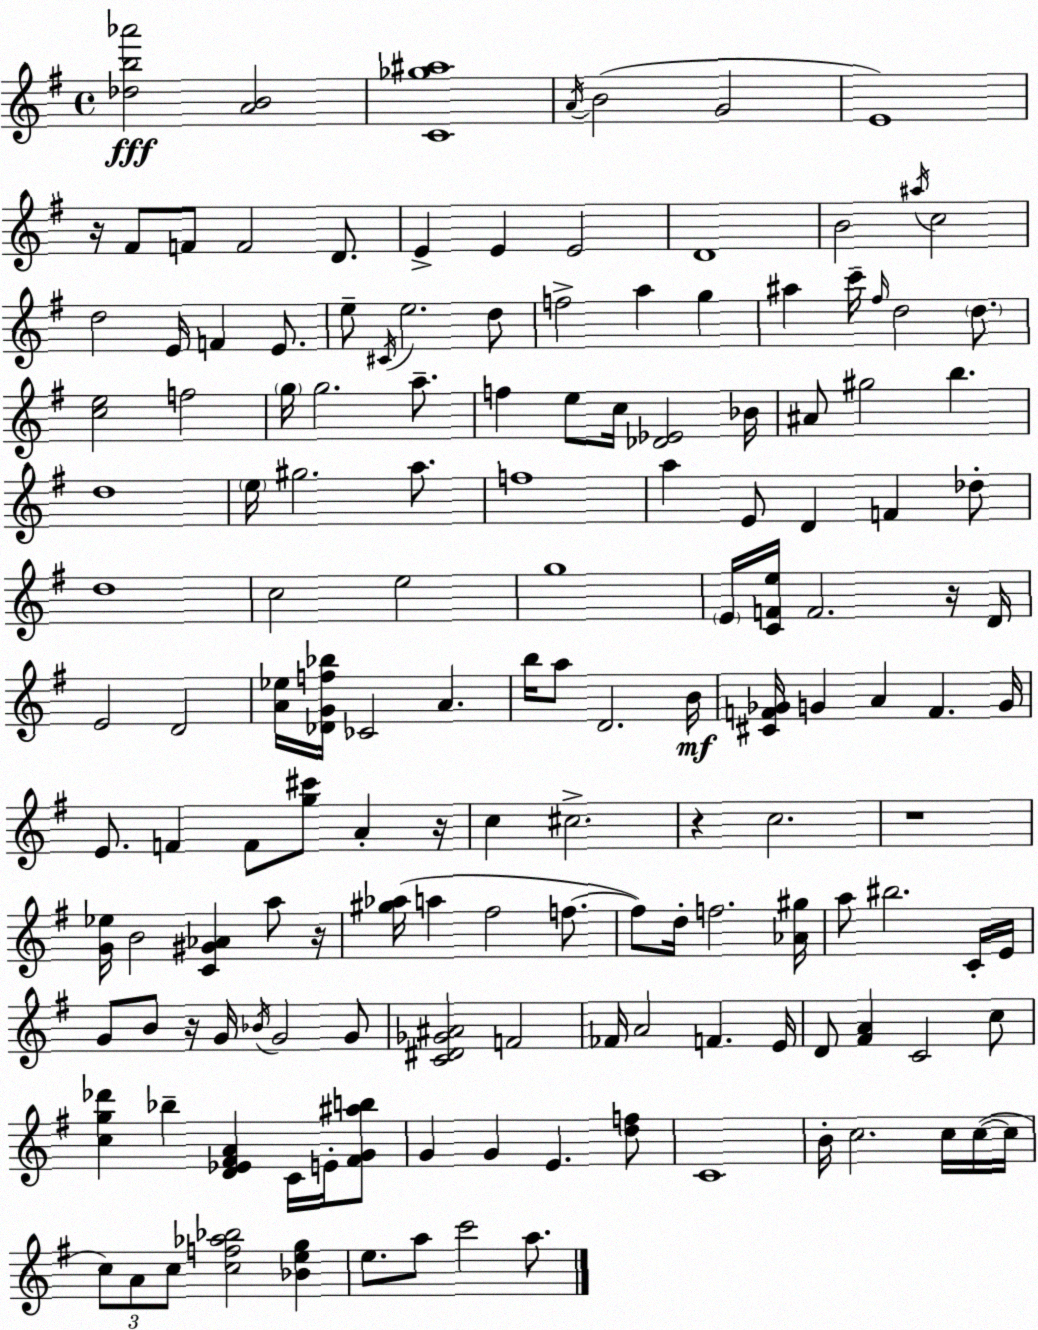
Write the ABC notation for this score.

X:1
T:
M:C
L:1/8
K:Em
!fff![_db_a']4 [=AB]4 | [C_g^a]8 | {/A/2} (B4 G4 | E8) |
z/2 F =F =F4 D3/2 | !accent!E2 E2 E4 | D8 | B4 {/^a/2} c4 |
d4 E/2 =F2 E3/2 | !tenuto!e {/^C/2} e6 d | !accent!=f4 a2 g2 | ^a2 !tenuto!c'/2 {f/2} d4 d3/2 |
[ce]4 =f4 | g/2 g6 !tenuto!a3/2 | =f2 e c/2 [_D_E]4 _B/2 | ^A ^g4 b3 |
d8 | e/2 ^g6 a3/2 | =f8 | a2 E D2 =F2 ._d |
d8 | c4 e4 | g8 | E/2 [C=Fe]/2 =F6 z/2 D/2 |
E4 D4 | [A_e]/2 [_DG=f_b]/2 _C4 A3 | b/2 a D6 !mf!B/2 | [^C=F_G]/2 =G2 A2 =F3 =G/2 |
E3/2 =F2 =F [g^c'] .A2 z/2 | c2 !accent!^c6 | z2 c6 | z8 |
[G_e]/2 B4 [C^G_A]2 =a z/2 | ([^g_a]/2 =a2 f4 =f3/2- | =f) .d/2 =f6 [_A^g]/2 | a ^b6 .C/2 E/2 |
G B z/2 G/2 {/_B/2} G4 G | [C^D_G^A]4 =F4 | _F/2 A4 =F3 E/2 | D [FA]2 C4 c |
[cg_d']2 !tenuto!_b2 [=D_EFA]2 C/2 .=E/2 [FG^a=b] | G2 G2 E3 [d=f] | C8 | .B/2 c6 c/2 (c/2- c/2 |
(3c) A c [c=f_a_b]4 [_Beg]2 | e3/2 a c'4 a3/2 |]